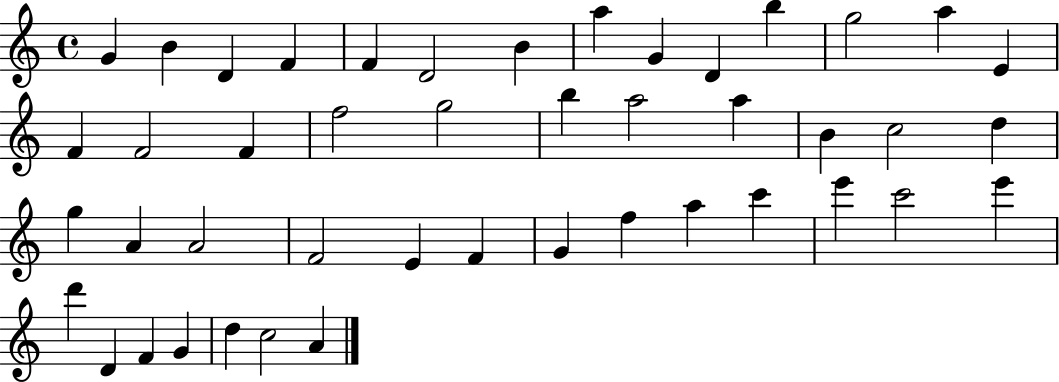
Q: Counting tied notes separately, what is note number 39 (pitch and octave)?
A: D6